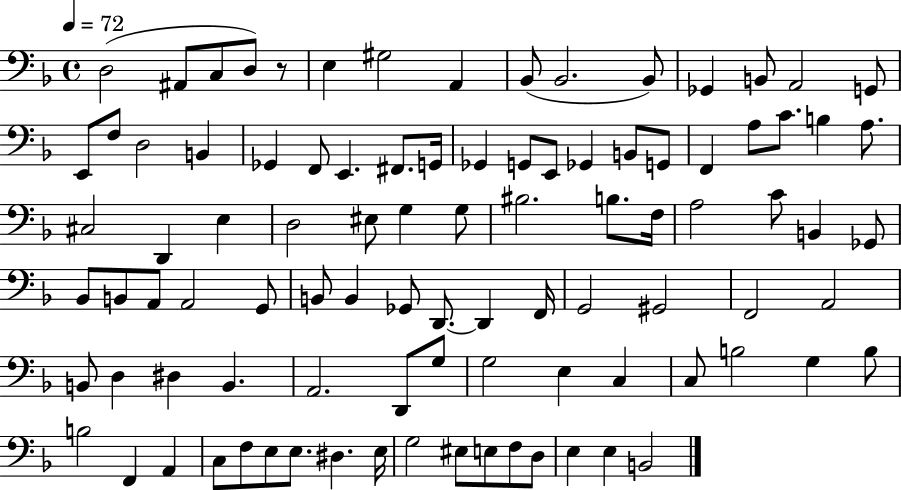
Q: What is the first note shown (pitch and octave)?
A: D3